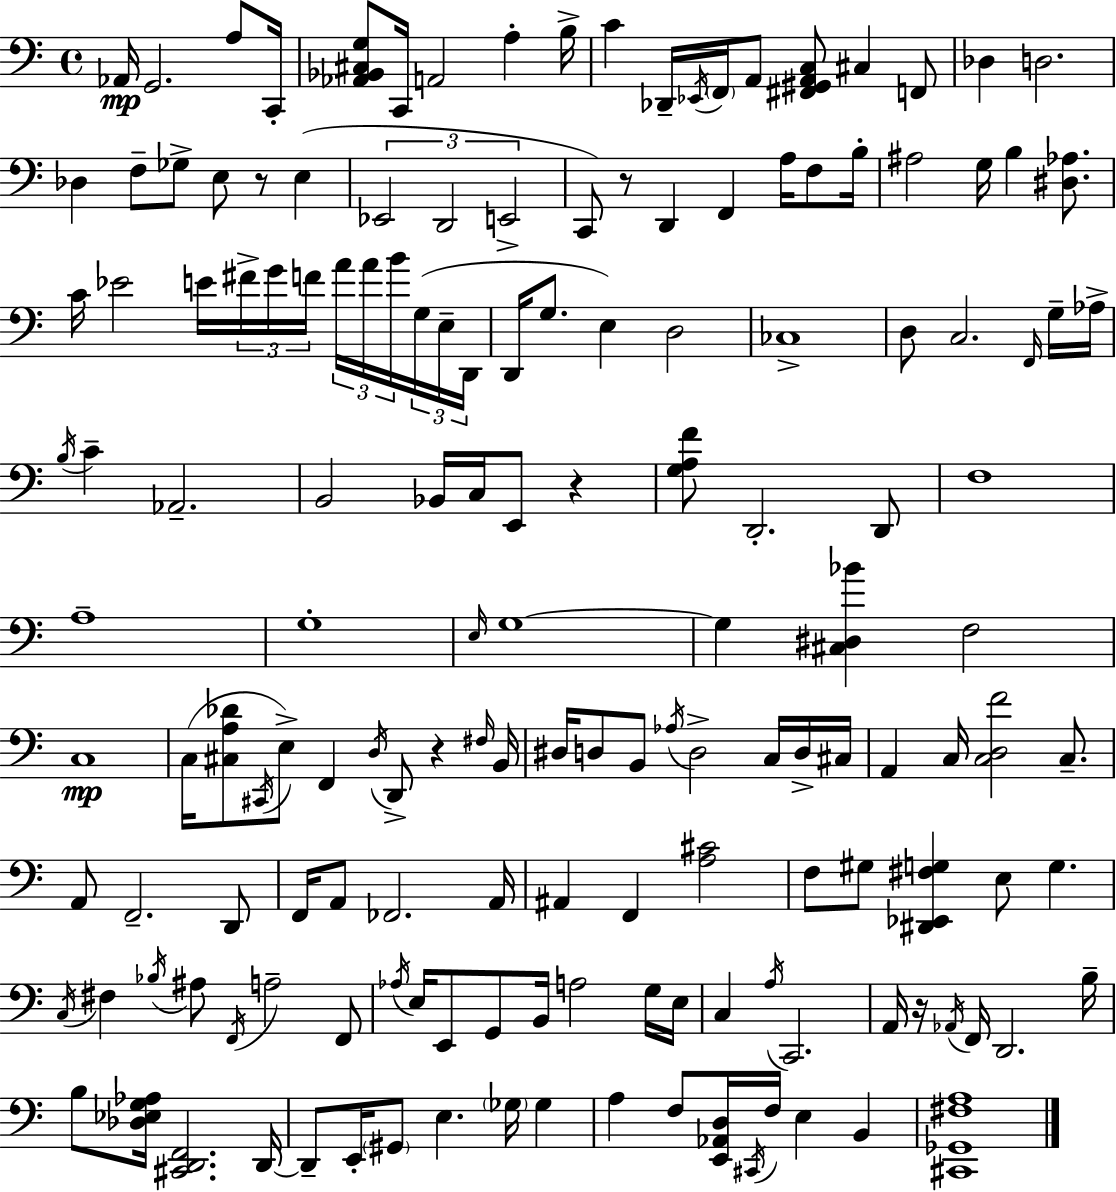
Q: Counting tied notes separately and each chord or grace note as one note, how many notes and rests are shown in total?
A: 160